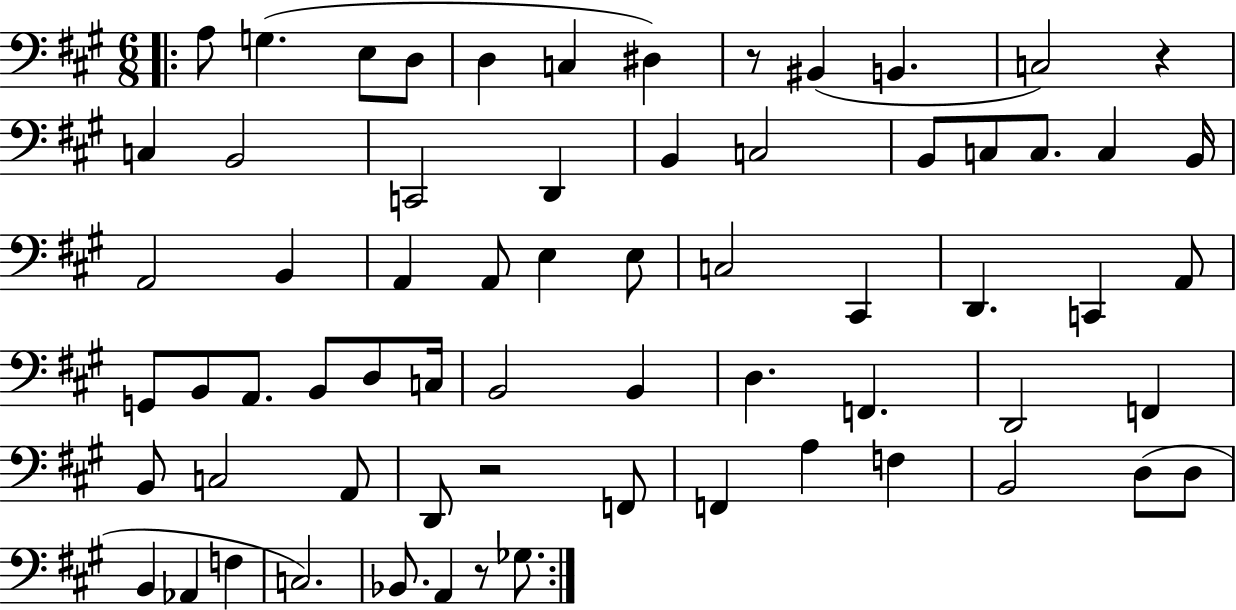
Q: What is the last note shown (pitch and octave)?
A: Gb3